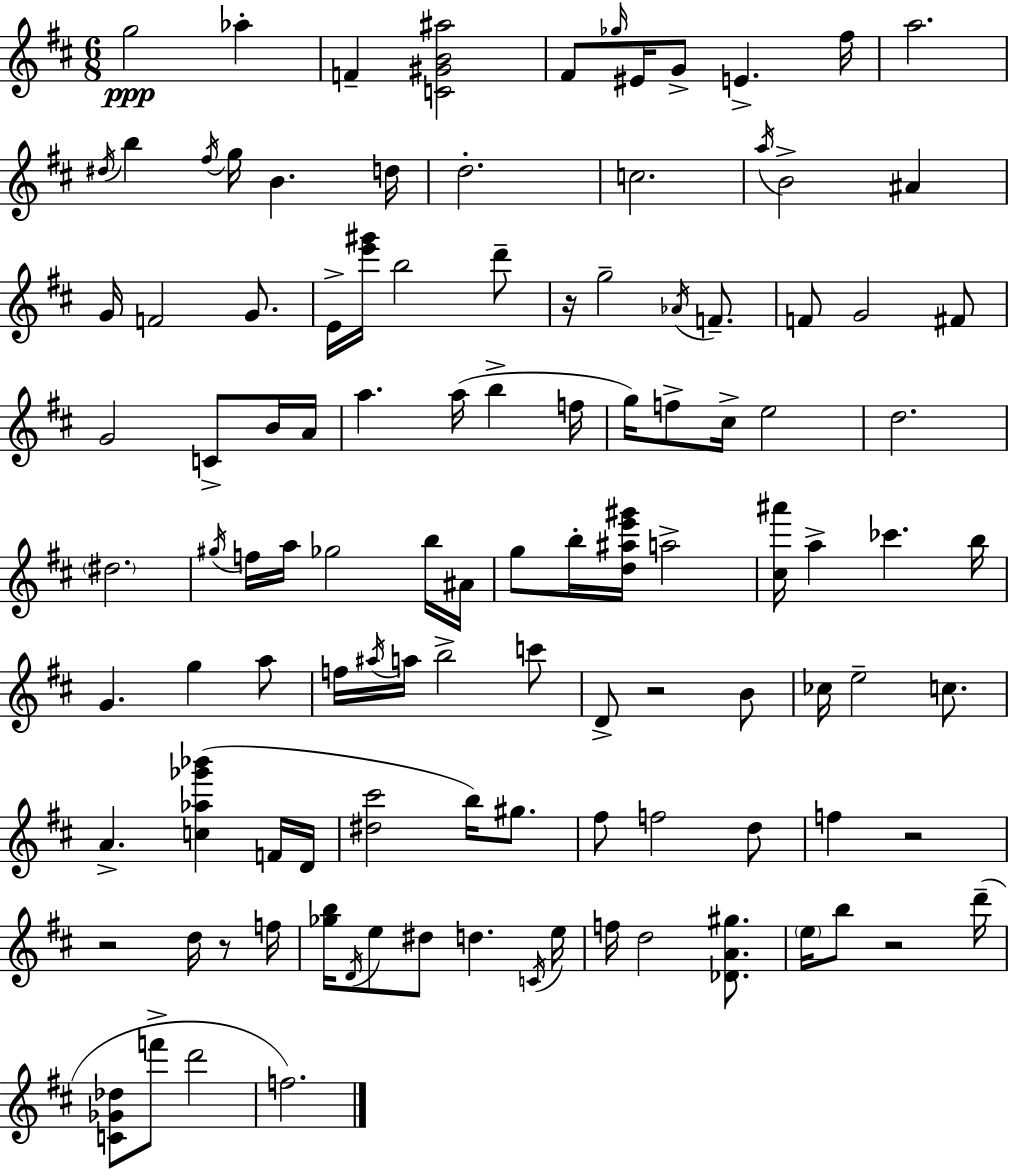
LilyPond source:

{
  \clef treble
  \numericTimeSignature
  \time 6/8
  \key d \major
  g''2\ppp aes''4-. | f'4-- <c' gis' b' ais''>2 | fis'8 \grace { ges''16 } eis'16 g'8-> e'4.-> fis''16 | a''2. | \break \acciaccatura { dis''16 } b''4 \acciaccatura { fis''16 } g''16 b'4. d''16 | d''2.-. | c''2. | \acciaccatura { a''16 } b'2-> ais'4 | \break g'16 f'2 g'8. | e'16-> <e''' gis'''>16 b''2 d'''8-- | r16 g''2-- \acciaccatura { aes'16 } f'8.-- | f'8 g'2 fis'8 | \break g'2 c'8-> b'16 a'16 | a''4. a''16( b''4-> f''16 | g''16) f''8-> cis''16-> e''2 | d''2. | \break \parenthesize dis''2. | \acciaccatura { gis''16 } f''16 a''16 ges''2 b''16 ais'16 | g''8 b''16-. <d'' ais'' e''' gis'''>16 a''2-> | <cis'' ais'''>16 a''4-> ces'''4. b''16 | \break g'4. g''4 a''8 | f''16 \acciaccatura { ais''16 } a''16 b''2-> c'''8 | d'8-> r2 b'8 | ces''16 e''2-- c''8. | \break a'4.-> <c'' aes'' ges''' bes'''>4( f'16 d'16 | <dis'' cis'''>2 b''16) gis''8. | fis''8 f''2 d''8 | f''4 r2 | \break r2 d''16 r8 f''16 | <ges'' b''>16 \acciaccatura { d'16 } e''8 dis''8 d''4. \acciaccatura { c'16 } e''16 | f''16 d''2 <des' a' gis''>8. | \parenthesize e''16 b''8 r2 d'''16--( | \break <c' ges' des''>8 f'''8-> d'''2 | f''2.) | \bar "|."
}